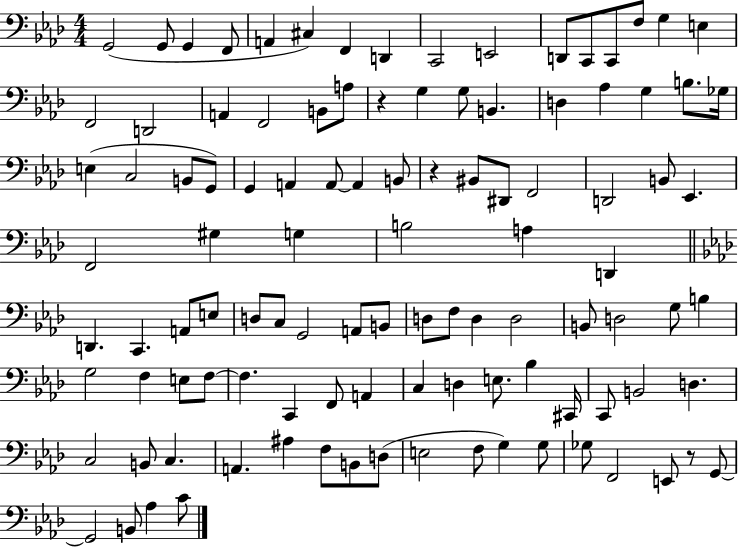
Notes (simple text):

G2/h G2/e G2/q F2/e A2/q C#3/q F2/q D2/q C2/h E2/h D2/e C2/e C2/e F3/e G3/q E3/q F2/h D2/h A2/q F2/h B2/e A3/e R/q G3/q G3/e B2/q. D3/q Ab3/q G3/q B3/e. Gb3/s E3/q C3/h B2/e G2/e G2/q A2/q A2/e A2/q B2/e R/q B#2/e D#2/e F2/h D2/h B2/e Eb2/q. F2/h G#3/q G3/q B3/h A3/q D2/q D2/q. C2/q. A2/e E3/e D3/e C3/e G2/h A2/e B2/e D3/e F3/e D3/q D3/h B2/e D3/h G3/e B3/q G3/h F3/q E3/e F3/e F3/q. C2/q F2/e A2/q C3/q D3/q E3/e. Bb3/q C#2/s C2/e B2/h D3/q. C3/h B2/e C3/q. A2/q. A#3/q F3/e B2/e D3/e E3/h F3/e G3/q G3/e Gb3/e F2/h E2/e R/e G2/e G2/h B2/e Ab3/q C4/e